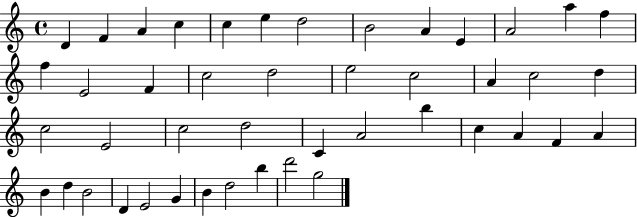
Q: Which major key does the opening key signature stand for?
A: C major